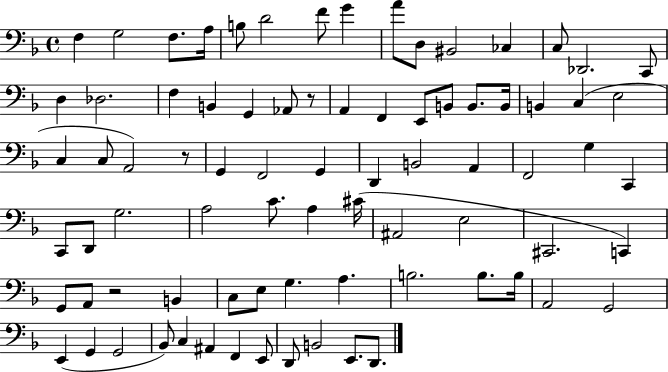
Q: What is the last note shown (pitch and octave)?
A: D2